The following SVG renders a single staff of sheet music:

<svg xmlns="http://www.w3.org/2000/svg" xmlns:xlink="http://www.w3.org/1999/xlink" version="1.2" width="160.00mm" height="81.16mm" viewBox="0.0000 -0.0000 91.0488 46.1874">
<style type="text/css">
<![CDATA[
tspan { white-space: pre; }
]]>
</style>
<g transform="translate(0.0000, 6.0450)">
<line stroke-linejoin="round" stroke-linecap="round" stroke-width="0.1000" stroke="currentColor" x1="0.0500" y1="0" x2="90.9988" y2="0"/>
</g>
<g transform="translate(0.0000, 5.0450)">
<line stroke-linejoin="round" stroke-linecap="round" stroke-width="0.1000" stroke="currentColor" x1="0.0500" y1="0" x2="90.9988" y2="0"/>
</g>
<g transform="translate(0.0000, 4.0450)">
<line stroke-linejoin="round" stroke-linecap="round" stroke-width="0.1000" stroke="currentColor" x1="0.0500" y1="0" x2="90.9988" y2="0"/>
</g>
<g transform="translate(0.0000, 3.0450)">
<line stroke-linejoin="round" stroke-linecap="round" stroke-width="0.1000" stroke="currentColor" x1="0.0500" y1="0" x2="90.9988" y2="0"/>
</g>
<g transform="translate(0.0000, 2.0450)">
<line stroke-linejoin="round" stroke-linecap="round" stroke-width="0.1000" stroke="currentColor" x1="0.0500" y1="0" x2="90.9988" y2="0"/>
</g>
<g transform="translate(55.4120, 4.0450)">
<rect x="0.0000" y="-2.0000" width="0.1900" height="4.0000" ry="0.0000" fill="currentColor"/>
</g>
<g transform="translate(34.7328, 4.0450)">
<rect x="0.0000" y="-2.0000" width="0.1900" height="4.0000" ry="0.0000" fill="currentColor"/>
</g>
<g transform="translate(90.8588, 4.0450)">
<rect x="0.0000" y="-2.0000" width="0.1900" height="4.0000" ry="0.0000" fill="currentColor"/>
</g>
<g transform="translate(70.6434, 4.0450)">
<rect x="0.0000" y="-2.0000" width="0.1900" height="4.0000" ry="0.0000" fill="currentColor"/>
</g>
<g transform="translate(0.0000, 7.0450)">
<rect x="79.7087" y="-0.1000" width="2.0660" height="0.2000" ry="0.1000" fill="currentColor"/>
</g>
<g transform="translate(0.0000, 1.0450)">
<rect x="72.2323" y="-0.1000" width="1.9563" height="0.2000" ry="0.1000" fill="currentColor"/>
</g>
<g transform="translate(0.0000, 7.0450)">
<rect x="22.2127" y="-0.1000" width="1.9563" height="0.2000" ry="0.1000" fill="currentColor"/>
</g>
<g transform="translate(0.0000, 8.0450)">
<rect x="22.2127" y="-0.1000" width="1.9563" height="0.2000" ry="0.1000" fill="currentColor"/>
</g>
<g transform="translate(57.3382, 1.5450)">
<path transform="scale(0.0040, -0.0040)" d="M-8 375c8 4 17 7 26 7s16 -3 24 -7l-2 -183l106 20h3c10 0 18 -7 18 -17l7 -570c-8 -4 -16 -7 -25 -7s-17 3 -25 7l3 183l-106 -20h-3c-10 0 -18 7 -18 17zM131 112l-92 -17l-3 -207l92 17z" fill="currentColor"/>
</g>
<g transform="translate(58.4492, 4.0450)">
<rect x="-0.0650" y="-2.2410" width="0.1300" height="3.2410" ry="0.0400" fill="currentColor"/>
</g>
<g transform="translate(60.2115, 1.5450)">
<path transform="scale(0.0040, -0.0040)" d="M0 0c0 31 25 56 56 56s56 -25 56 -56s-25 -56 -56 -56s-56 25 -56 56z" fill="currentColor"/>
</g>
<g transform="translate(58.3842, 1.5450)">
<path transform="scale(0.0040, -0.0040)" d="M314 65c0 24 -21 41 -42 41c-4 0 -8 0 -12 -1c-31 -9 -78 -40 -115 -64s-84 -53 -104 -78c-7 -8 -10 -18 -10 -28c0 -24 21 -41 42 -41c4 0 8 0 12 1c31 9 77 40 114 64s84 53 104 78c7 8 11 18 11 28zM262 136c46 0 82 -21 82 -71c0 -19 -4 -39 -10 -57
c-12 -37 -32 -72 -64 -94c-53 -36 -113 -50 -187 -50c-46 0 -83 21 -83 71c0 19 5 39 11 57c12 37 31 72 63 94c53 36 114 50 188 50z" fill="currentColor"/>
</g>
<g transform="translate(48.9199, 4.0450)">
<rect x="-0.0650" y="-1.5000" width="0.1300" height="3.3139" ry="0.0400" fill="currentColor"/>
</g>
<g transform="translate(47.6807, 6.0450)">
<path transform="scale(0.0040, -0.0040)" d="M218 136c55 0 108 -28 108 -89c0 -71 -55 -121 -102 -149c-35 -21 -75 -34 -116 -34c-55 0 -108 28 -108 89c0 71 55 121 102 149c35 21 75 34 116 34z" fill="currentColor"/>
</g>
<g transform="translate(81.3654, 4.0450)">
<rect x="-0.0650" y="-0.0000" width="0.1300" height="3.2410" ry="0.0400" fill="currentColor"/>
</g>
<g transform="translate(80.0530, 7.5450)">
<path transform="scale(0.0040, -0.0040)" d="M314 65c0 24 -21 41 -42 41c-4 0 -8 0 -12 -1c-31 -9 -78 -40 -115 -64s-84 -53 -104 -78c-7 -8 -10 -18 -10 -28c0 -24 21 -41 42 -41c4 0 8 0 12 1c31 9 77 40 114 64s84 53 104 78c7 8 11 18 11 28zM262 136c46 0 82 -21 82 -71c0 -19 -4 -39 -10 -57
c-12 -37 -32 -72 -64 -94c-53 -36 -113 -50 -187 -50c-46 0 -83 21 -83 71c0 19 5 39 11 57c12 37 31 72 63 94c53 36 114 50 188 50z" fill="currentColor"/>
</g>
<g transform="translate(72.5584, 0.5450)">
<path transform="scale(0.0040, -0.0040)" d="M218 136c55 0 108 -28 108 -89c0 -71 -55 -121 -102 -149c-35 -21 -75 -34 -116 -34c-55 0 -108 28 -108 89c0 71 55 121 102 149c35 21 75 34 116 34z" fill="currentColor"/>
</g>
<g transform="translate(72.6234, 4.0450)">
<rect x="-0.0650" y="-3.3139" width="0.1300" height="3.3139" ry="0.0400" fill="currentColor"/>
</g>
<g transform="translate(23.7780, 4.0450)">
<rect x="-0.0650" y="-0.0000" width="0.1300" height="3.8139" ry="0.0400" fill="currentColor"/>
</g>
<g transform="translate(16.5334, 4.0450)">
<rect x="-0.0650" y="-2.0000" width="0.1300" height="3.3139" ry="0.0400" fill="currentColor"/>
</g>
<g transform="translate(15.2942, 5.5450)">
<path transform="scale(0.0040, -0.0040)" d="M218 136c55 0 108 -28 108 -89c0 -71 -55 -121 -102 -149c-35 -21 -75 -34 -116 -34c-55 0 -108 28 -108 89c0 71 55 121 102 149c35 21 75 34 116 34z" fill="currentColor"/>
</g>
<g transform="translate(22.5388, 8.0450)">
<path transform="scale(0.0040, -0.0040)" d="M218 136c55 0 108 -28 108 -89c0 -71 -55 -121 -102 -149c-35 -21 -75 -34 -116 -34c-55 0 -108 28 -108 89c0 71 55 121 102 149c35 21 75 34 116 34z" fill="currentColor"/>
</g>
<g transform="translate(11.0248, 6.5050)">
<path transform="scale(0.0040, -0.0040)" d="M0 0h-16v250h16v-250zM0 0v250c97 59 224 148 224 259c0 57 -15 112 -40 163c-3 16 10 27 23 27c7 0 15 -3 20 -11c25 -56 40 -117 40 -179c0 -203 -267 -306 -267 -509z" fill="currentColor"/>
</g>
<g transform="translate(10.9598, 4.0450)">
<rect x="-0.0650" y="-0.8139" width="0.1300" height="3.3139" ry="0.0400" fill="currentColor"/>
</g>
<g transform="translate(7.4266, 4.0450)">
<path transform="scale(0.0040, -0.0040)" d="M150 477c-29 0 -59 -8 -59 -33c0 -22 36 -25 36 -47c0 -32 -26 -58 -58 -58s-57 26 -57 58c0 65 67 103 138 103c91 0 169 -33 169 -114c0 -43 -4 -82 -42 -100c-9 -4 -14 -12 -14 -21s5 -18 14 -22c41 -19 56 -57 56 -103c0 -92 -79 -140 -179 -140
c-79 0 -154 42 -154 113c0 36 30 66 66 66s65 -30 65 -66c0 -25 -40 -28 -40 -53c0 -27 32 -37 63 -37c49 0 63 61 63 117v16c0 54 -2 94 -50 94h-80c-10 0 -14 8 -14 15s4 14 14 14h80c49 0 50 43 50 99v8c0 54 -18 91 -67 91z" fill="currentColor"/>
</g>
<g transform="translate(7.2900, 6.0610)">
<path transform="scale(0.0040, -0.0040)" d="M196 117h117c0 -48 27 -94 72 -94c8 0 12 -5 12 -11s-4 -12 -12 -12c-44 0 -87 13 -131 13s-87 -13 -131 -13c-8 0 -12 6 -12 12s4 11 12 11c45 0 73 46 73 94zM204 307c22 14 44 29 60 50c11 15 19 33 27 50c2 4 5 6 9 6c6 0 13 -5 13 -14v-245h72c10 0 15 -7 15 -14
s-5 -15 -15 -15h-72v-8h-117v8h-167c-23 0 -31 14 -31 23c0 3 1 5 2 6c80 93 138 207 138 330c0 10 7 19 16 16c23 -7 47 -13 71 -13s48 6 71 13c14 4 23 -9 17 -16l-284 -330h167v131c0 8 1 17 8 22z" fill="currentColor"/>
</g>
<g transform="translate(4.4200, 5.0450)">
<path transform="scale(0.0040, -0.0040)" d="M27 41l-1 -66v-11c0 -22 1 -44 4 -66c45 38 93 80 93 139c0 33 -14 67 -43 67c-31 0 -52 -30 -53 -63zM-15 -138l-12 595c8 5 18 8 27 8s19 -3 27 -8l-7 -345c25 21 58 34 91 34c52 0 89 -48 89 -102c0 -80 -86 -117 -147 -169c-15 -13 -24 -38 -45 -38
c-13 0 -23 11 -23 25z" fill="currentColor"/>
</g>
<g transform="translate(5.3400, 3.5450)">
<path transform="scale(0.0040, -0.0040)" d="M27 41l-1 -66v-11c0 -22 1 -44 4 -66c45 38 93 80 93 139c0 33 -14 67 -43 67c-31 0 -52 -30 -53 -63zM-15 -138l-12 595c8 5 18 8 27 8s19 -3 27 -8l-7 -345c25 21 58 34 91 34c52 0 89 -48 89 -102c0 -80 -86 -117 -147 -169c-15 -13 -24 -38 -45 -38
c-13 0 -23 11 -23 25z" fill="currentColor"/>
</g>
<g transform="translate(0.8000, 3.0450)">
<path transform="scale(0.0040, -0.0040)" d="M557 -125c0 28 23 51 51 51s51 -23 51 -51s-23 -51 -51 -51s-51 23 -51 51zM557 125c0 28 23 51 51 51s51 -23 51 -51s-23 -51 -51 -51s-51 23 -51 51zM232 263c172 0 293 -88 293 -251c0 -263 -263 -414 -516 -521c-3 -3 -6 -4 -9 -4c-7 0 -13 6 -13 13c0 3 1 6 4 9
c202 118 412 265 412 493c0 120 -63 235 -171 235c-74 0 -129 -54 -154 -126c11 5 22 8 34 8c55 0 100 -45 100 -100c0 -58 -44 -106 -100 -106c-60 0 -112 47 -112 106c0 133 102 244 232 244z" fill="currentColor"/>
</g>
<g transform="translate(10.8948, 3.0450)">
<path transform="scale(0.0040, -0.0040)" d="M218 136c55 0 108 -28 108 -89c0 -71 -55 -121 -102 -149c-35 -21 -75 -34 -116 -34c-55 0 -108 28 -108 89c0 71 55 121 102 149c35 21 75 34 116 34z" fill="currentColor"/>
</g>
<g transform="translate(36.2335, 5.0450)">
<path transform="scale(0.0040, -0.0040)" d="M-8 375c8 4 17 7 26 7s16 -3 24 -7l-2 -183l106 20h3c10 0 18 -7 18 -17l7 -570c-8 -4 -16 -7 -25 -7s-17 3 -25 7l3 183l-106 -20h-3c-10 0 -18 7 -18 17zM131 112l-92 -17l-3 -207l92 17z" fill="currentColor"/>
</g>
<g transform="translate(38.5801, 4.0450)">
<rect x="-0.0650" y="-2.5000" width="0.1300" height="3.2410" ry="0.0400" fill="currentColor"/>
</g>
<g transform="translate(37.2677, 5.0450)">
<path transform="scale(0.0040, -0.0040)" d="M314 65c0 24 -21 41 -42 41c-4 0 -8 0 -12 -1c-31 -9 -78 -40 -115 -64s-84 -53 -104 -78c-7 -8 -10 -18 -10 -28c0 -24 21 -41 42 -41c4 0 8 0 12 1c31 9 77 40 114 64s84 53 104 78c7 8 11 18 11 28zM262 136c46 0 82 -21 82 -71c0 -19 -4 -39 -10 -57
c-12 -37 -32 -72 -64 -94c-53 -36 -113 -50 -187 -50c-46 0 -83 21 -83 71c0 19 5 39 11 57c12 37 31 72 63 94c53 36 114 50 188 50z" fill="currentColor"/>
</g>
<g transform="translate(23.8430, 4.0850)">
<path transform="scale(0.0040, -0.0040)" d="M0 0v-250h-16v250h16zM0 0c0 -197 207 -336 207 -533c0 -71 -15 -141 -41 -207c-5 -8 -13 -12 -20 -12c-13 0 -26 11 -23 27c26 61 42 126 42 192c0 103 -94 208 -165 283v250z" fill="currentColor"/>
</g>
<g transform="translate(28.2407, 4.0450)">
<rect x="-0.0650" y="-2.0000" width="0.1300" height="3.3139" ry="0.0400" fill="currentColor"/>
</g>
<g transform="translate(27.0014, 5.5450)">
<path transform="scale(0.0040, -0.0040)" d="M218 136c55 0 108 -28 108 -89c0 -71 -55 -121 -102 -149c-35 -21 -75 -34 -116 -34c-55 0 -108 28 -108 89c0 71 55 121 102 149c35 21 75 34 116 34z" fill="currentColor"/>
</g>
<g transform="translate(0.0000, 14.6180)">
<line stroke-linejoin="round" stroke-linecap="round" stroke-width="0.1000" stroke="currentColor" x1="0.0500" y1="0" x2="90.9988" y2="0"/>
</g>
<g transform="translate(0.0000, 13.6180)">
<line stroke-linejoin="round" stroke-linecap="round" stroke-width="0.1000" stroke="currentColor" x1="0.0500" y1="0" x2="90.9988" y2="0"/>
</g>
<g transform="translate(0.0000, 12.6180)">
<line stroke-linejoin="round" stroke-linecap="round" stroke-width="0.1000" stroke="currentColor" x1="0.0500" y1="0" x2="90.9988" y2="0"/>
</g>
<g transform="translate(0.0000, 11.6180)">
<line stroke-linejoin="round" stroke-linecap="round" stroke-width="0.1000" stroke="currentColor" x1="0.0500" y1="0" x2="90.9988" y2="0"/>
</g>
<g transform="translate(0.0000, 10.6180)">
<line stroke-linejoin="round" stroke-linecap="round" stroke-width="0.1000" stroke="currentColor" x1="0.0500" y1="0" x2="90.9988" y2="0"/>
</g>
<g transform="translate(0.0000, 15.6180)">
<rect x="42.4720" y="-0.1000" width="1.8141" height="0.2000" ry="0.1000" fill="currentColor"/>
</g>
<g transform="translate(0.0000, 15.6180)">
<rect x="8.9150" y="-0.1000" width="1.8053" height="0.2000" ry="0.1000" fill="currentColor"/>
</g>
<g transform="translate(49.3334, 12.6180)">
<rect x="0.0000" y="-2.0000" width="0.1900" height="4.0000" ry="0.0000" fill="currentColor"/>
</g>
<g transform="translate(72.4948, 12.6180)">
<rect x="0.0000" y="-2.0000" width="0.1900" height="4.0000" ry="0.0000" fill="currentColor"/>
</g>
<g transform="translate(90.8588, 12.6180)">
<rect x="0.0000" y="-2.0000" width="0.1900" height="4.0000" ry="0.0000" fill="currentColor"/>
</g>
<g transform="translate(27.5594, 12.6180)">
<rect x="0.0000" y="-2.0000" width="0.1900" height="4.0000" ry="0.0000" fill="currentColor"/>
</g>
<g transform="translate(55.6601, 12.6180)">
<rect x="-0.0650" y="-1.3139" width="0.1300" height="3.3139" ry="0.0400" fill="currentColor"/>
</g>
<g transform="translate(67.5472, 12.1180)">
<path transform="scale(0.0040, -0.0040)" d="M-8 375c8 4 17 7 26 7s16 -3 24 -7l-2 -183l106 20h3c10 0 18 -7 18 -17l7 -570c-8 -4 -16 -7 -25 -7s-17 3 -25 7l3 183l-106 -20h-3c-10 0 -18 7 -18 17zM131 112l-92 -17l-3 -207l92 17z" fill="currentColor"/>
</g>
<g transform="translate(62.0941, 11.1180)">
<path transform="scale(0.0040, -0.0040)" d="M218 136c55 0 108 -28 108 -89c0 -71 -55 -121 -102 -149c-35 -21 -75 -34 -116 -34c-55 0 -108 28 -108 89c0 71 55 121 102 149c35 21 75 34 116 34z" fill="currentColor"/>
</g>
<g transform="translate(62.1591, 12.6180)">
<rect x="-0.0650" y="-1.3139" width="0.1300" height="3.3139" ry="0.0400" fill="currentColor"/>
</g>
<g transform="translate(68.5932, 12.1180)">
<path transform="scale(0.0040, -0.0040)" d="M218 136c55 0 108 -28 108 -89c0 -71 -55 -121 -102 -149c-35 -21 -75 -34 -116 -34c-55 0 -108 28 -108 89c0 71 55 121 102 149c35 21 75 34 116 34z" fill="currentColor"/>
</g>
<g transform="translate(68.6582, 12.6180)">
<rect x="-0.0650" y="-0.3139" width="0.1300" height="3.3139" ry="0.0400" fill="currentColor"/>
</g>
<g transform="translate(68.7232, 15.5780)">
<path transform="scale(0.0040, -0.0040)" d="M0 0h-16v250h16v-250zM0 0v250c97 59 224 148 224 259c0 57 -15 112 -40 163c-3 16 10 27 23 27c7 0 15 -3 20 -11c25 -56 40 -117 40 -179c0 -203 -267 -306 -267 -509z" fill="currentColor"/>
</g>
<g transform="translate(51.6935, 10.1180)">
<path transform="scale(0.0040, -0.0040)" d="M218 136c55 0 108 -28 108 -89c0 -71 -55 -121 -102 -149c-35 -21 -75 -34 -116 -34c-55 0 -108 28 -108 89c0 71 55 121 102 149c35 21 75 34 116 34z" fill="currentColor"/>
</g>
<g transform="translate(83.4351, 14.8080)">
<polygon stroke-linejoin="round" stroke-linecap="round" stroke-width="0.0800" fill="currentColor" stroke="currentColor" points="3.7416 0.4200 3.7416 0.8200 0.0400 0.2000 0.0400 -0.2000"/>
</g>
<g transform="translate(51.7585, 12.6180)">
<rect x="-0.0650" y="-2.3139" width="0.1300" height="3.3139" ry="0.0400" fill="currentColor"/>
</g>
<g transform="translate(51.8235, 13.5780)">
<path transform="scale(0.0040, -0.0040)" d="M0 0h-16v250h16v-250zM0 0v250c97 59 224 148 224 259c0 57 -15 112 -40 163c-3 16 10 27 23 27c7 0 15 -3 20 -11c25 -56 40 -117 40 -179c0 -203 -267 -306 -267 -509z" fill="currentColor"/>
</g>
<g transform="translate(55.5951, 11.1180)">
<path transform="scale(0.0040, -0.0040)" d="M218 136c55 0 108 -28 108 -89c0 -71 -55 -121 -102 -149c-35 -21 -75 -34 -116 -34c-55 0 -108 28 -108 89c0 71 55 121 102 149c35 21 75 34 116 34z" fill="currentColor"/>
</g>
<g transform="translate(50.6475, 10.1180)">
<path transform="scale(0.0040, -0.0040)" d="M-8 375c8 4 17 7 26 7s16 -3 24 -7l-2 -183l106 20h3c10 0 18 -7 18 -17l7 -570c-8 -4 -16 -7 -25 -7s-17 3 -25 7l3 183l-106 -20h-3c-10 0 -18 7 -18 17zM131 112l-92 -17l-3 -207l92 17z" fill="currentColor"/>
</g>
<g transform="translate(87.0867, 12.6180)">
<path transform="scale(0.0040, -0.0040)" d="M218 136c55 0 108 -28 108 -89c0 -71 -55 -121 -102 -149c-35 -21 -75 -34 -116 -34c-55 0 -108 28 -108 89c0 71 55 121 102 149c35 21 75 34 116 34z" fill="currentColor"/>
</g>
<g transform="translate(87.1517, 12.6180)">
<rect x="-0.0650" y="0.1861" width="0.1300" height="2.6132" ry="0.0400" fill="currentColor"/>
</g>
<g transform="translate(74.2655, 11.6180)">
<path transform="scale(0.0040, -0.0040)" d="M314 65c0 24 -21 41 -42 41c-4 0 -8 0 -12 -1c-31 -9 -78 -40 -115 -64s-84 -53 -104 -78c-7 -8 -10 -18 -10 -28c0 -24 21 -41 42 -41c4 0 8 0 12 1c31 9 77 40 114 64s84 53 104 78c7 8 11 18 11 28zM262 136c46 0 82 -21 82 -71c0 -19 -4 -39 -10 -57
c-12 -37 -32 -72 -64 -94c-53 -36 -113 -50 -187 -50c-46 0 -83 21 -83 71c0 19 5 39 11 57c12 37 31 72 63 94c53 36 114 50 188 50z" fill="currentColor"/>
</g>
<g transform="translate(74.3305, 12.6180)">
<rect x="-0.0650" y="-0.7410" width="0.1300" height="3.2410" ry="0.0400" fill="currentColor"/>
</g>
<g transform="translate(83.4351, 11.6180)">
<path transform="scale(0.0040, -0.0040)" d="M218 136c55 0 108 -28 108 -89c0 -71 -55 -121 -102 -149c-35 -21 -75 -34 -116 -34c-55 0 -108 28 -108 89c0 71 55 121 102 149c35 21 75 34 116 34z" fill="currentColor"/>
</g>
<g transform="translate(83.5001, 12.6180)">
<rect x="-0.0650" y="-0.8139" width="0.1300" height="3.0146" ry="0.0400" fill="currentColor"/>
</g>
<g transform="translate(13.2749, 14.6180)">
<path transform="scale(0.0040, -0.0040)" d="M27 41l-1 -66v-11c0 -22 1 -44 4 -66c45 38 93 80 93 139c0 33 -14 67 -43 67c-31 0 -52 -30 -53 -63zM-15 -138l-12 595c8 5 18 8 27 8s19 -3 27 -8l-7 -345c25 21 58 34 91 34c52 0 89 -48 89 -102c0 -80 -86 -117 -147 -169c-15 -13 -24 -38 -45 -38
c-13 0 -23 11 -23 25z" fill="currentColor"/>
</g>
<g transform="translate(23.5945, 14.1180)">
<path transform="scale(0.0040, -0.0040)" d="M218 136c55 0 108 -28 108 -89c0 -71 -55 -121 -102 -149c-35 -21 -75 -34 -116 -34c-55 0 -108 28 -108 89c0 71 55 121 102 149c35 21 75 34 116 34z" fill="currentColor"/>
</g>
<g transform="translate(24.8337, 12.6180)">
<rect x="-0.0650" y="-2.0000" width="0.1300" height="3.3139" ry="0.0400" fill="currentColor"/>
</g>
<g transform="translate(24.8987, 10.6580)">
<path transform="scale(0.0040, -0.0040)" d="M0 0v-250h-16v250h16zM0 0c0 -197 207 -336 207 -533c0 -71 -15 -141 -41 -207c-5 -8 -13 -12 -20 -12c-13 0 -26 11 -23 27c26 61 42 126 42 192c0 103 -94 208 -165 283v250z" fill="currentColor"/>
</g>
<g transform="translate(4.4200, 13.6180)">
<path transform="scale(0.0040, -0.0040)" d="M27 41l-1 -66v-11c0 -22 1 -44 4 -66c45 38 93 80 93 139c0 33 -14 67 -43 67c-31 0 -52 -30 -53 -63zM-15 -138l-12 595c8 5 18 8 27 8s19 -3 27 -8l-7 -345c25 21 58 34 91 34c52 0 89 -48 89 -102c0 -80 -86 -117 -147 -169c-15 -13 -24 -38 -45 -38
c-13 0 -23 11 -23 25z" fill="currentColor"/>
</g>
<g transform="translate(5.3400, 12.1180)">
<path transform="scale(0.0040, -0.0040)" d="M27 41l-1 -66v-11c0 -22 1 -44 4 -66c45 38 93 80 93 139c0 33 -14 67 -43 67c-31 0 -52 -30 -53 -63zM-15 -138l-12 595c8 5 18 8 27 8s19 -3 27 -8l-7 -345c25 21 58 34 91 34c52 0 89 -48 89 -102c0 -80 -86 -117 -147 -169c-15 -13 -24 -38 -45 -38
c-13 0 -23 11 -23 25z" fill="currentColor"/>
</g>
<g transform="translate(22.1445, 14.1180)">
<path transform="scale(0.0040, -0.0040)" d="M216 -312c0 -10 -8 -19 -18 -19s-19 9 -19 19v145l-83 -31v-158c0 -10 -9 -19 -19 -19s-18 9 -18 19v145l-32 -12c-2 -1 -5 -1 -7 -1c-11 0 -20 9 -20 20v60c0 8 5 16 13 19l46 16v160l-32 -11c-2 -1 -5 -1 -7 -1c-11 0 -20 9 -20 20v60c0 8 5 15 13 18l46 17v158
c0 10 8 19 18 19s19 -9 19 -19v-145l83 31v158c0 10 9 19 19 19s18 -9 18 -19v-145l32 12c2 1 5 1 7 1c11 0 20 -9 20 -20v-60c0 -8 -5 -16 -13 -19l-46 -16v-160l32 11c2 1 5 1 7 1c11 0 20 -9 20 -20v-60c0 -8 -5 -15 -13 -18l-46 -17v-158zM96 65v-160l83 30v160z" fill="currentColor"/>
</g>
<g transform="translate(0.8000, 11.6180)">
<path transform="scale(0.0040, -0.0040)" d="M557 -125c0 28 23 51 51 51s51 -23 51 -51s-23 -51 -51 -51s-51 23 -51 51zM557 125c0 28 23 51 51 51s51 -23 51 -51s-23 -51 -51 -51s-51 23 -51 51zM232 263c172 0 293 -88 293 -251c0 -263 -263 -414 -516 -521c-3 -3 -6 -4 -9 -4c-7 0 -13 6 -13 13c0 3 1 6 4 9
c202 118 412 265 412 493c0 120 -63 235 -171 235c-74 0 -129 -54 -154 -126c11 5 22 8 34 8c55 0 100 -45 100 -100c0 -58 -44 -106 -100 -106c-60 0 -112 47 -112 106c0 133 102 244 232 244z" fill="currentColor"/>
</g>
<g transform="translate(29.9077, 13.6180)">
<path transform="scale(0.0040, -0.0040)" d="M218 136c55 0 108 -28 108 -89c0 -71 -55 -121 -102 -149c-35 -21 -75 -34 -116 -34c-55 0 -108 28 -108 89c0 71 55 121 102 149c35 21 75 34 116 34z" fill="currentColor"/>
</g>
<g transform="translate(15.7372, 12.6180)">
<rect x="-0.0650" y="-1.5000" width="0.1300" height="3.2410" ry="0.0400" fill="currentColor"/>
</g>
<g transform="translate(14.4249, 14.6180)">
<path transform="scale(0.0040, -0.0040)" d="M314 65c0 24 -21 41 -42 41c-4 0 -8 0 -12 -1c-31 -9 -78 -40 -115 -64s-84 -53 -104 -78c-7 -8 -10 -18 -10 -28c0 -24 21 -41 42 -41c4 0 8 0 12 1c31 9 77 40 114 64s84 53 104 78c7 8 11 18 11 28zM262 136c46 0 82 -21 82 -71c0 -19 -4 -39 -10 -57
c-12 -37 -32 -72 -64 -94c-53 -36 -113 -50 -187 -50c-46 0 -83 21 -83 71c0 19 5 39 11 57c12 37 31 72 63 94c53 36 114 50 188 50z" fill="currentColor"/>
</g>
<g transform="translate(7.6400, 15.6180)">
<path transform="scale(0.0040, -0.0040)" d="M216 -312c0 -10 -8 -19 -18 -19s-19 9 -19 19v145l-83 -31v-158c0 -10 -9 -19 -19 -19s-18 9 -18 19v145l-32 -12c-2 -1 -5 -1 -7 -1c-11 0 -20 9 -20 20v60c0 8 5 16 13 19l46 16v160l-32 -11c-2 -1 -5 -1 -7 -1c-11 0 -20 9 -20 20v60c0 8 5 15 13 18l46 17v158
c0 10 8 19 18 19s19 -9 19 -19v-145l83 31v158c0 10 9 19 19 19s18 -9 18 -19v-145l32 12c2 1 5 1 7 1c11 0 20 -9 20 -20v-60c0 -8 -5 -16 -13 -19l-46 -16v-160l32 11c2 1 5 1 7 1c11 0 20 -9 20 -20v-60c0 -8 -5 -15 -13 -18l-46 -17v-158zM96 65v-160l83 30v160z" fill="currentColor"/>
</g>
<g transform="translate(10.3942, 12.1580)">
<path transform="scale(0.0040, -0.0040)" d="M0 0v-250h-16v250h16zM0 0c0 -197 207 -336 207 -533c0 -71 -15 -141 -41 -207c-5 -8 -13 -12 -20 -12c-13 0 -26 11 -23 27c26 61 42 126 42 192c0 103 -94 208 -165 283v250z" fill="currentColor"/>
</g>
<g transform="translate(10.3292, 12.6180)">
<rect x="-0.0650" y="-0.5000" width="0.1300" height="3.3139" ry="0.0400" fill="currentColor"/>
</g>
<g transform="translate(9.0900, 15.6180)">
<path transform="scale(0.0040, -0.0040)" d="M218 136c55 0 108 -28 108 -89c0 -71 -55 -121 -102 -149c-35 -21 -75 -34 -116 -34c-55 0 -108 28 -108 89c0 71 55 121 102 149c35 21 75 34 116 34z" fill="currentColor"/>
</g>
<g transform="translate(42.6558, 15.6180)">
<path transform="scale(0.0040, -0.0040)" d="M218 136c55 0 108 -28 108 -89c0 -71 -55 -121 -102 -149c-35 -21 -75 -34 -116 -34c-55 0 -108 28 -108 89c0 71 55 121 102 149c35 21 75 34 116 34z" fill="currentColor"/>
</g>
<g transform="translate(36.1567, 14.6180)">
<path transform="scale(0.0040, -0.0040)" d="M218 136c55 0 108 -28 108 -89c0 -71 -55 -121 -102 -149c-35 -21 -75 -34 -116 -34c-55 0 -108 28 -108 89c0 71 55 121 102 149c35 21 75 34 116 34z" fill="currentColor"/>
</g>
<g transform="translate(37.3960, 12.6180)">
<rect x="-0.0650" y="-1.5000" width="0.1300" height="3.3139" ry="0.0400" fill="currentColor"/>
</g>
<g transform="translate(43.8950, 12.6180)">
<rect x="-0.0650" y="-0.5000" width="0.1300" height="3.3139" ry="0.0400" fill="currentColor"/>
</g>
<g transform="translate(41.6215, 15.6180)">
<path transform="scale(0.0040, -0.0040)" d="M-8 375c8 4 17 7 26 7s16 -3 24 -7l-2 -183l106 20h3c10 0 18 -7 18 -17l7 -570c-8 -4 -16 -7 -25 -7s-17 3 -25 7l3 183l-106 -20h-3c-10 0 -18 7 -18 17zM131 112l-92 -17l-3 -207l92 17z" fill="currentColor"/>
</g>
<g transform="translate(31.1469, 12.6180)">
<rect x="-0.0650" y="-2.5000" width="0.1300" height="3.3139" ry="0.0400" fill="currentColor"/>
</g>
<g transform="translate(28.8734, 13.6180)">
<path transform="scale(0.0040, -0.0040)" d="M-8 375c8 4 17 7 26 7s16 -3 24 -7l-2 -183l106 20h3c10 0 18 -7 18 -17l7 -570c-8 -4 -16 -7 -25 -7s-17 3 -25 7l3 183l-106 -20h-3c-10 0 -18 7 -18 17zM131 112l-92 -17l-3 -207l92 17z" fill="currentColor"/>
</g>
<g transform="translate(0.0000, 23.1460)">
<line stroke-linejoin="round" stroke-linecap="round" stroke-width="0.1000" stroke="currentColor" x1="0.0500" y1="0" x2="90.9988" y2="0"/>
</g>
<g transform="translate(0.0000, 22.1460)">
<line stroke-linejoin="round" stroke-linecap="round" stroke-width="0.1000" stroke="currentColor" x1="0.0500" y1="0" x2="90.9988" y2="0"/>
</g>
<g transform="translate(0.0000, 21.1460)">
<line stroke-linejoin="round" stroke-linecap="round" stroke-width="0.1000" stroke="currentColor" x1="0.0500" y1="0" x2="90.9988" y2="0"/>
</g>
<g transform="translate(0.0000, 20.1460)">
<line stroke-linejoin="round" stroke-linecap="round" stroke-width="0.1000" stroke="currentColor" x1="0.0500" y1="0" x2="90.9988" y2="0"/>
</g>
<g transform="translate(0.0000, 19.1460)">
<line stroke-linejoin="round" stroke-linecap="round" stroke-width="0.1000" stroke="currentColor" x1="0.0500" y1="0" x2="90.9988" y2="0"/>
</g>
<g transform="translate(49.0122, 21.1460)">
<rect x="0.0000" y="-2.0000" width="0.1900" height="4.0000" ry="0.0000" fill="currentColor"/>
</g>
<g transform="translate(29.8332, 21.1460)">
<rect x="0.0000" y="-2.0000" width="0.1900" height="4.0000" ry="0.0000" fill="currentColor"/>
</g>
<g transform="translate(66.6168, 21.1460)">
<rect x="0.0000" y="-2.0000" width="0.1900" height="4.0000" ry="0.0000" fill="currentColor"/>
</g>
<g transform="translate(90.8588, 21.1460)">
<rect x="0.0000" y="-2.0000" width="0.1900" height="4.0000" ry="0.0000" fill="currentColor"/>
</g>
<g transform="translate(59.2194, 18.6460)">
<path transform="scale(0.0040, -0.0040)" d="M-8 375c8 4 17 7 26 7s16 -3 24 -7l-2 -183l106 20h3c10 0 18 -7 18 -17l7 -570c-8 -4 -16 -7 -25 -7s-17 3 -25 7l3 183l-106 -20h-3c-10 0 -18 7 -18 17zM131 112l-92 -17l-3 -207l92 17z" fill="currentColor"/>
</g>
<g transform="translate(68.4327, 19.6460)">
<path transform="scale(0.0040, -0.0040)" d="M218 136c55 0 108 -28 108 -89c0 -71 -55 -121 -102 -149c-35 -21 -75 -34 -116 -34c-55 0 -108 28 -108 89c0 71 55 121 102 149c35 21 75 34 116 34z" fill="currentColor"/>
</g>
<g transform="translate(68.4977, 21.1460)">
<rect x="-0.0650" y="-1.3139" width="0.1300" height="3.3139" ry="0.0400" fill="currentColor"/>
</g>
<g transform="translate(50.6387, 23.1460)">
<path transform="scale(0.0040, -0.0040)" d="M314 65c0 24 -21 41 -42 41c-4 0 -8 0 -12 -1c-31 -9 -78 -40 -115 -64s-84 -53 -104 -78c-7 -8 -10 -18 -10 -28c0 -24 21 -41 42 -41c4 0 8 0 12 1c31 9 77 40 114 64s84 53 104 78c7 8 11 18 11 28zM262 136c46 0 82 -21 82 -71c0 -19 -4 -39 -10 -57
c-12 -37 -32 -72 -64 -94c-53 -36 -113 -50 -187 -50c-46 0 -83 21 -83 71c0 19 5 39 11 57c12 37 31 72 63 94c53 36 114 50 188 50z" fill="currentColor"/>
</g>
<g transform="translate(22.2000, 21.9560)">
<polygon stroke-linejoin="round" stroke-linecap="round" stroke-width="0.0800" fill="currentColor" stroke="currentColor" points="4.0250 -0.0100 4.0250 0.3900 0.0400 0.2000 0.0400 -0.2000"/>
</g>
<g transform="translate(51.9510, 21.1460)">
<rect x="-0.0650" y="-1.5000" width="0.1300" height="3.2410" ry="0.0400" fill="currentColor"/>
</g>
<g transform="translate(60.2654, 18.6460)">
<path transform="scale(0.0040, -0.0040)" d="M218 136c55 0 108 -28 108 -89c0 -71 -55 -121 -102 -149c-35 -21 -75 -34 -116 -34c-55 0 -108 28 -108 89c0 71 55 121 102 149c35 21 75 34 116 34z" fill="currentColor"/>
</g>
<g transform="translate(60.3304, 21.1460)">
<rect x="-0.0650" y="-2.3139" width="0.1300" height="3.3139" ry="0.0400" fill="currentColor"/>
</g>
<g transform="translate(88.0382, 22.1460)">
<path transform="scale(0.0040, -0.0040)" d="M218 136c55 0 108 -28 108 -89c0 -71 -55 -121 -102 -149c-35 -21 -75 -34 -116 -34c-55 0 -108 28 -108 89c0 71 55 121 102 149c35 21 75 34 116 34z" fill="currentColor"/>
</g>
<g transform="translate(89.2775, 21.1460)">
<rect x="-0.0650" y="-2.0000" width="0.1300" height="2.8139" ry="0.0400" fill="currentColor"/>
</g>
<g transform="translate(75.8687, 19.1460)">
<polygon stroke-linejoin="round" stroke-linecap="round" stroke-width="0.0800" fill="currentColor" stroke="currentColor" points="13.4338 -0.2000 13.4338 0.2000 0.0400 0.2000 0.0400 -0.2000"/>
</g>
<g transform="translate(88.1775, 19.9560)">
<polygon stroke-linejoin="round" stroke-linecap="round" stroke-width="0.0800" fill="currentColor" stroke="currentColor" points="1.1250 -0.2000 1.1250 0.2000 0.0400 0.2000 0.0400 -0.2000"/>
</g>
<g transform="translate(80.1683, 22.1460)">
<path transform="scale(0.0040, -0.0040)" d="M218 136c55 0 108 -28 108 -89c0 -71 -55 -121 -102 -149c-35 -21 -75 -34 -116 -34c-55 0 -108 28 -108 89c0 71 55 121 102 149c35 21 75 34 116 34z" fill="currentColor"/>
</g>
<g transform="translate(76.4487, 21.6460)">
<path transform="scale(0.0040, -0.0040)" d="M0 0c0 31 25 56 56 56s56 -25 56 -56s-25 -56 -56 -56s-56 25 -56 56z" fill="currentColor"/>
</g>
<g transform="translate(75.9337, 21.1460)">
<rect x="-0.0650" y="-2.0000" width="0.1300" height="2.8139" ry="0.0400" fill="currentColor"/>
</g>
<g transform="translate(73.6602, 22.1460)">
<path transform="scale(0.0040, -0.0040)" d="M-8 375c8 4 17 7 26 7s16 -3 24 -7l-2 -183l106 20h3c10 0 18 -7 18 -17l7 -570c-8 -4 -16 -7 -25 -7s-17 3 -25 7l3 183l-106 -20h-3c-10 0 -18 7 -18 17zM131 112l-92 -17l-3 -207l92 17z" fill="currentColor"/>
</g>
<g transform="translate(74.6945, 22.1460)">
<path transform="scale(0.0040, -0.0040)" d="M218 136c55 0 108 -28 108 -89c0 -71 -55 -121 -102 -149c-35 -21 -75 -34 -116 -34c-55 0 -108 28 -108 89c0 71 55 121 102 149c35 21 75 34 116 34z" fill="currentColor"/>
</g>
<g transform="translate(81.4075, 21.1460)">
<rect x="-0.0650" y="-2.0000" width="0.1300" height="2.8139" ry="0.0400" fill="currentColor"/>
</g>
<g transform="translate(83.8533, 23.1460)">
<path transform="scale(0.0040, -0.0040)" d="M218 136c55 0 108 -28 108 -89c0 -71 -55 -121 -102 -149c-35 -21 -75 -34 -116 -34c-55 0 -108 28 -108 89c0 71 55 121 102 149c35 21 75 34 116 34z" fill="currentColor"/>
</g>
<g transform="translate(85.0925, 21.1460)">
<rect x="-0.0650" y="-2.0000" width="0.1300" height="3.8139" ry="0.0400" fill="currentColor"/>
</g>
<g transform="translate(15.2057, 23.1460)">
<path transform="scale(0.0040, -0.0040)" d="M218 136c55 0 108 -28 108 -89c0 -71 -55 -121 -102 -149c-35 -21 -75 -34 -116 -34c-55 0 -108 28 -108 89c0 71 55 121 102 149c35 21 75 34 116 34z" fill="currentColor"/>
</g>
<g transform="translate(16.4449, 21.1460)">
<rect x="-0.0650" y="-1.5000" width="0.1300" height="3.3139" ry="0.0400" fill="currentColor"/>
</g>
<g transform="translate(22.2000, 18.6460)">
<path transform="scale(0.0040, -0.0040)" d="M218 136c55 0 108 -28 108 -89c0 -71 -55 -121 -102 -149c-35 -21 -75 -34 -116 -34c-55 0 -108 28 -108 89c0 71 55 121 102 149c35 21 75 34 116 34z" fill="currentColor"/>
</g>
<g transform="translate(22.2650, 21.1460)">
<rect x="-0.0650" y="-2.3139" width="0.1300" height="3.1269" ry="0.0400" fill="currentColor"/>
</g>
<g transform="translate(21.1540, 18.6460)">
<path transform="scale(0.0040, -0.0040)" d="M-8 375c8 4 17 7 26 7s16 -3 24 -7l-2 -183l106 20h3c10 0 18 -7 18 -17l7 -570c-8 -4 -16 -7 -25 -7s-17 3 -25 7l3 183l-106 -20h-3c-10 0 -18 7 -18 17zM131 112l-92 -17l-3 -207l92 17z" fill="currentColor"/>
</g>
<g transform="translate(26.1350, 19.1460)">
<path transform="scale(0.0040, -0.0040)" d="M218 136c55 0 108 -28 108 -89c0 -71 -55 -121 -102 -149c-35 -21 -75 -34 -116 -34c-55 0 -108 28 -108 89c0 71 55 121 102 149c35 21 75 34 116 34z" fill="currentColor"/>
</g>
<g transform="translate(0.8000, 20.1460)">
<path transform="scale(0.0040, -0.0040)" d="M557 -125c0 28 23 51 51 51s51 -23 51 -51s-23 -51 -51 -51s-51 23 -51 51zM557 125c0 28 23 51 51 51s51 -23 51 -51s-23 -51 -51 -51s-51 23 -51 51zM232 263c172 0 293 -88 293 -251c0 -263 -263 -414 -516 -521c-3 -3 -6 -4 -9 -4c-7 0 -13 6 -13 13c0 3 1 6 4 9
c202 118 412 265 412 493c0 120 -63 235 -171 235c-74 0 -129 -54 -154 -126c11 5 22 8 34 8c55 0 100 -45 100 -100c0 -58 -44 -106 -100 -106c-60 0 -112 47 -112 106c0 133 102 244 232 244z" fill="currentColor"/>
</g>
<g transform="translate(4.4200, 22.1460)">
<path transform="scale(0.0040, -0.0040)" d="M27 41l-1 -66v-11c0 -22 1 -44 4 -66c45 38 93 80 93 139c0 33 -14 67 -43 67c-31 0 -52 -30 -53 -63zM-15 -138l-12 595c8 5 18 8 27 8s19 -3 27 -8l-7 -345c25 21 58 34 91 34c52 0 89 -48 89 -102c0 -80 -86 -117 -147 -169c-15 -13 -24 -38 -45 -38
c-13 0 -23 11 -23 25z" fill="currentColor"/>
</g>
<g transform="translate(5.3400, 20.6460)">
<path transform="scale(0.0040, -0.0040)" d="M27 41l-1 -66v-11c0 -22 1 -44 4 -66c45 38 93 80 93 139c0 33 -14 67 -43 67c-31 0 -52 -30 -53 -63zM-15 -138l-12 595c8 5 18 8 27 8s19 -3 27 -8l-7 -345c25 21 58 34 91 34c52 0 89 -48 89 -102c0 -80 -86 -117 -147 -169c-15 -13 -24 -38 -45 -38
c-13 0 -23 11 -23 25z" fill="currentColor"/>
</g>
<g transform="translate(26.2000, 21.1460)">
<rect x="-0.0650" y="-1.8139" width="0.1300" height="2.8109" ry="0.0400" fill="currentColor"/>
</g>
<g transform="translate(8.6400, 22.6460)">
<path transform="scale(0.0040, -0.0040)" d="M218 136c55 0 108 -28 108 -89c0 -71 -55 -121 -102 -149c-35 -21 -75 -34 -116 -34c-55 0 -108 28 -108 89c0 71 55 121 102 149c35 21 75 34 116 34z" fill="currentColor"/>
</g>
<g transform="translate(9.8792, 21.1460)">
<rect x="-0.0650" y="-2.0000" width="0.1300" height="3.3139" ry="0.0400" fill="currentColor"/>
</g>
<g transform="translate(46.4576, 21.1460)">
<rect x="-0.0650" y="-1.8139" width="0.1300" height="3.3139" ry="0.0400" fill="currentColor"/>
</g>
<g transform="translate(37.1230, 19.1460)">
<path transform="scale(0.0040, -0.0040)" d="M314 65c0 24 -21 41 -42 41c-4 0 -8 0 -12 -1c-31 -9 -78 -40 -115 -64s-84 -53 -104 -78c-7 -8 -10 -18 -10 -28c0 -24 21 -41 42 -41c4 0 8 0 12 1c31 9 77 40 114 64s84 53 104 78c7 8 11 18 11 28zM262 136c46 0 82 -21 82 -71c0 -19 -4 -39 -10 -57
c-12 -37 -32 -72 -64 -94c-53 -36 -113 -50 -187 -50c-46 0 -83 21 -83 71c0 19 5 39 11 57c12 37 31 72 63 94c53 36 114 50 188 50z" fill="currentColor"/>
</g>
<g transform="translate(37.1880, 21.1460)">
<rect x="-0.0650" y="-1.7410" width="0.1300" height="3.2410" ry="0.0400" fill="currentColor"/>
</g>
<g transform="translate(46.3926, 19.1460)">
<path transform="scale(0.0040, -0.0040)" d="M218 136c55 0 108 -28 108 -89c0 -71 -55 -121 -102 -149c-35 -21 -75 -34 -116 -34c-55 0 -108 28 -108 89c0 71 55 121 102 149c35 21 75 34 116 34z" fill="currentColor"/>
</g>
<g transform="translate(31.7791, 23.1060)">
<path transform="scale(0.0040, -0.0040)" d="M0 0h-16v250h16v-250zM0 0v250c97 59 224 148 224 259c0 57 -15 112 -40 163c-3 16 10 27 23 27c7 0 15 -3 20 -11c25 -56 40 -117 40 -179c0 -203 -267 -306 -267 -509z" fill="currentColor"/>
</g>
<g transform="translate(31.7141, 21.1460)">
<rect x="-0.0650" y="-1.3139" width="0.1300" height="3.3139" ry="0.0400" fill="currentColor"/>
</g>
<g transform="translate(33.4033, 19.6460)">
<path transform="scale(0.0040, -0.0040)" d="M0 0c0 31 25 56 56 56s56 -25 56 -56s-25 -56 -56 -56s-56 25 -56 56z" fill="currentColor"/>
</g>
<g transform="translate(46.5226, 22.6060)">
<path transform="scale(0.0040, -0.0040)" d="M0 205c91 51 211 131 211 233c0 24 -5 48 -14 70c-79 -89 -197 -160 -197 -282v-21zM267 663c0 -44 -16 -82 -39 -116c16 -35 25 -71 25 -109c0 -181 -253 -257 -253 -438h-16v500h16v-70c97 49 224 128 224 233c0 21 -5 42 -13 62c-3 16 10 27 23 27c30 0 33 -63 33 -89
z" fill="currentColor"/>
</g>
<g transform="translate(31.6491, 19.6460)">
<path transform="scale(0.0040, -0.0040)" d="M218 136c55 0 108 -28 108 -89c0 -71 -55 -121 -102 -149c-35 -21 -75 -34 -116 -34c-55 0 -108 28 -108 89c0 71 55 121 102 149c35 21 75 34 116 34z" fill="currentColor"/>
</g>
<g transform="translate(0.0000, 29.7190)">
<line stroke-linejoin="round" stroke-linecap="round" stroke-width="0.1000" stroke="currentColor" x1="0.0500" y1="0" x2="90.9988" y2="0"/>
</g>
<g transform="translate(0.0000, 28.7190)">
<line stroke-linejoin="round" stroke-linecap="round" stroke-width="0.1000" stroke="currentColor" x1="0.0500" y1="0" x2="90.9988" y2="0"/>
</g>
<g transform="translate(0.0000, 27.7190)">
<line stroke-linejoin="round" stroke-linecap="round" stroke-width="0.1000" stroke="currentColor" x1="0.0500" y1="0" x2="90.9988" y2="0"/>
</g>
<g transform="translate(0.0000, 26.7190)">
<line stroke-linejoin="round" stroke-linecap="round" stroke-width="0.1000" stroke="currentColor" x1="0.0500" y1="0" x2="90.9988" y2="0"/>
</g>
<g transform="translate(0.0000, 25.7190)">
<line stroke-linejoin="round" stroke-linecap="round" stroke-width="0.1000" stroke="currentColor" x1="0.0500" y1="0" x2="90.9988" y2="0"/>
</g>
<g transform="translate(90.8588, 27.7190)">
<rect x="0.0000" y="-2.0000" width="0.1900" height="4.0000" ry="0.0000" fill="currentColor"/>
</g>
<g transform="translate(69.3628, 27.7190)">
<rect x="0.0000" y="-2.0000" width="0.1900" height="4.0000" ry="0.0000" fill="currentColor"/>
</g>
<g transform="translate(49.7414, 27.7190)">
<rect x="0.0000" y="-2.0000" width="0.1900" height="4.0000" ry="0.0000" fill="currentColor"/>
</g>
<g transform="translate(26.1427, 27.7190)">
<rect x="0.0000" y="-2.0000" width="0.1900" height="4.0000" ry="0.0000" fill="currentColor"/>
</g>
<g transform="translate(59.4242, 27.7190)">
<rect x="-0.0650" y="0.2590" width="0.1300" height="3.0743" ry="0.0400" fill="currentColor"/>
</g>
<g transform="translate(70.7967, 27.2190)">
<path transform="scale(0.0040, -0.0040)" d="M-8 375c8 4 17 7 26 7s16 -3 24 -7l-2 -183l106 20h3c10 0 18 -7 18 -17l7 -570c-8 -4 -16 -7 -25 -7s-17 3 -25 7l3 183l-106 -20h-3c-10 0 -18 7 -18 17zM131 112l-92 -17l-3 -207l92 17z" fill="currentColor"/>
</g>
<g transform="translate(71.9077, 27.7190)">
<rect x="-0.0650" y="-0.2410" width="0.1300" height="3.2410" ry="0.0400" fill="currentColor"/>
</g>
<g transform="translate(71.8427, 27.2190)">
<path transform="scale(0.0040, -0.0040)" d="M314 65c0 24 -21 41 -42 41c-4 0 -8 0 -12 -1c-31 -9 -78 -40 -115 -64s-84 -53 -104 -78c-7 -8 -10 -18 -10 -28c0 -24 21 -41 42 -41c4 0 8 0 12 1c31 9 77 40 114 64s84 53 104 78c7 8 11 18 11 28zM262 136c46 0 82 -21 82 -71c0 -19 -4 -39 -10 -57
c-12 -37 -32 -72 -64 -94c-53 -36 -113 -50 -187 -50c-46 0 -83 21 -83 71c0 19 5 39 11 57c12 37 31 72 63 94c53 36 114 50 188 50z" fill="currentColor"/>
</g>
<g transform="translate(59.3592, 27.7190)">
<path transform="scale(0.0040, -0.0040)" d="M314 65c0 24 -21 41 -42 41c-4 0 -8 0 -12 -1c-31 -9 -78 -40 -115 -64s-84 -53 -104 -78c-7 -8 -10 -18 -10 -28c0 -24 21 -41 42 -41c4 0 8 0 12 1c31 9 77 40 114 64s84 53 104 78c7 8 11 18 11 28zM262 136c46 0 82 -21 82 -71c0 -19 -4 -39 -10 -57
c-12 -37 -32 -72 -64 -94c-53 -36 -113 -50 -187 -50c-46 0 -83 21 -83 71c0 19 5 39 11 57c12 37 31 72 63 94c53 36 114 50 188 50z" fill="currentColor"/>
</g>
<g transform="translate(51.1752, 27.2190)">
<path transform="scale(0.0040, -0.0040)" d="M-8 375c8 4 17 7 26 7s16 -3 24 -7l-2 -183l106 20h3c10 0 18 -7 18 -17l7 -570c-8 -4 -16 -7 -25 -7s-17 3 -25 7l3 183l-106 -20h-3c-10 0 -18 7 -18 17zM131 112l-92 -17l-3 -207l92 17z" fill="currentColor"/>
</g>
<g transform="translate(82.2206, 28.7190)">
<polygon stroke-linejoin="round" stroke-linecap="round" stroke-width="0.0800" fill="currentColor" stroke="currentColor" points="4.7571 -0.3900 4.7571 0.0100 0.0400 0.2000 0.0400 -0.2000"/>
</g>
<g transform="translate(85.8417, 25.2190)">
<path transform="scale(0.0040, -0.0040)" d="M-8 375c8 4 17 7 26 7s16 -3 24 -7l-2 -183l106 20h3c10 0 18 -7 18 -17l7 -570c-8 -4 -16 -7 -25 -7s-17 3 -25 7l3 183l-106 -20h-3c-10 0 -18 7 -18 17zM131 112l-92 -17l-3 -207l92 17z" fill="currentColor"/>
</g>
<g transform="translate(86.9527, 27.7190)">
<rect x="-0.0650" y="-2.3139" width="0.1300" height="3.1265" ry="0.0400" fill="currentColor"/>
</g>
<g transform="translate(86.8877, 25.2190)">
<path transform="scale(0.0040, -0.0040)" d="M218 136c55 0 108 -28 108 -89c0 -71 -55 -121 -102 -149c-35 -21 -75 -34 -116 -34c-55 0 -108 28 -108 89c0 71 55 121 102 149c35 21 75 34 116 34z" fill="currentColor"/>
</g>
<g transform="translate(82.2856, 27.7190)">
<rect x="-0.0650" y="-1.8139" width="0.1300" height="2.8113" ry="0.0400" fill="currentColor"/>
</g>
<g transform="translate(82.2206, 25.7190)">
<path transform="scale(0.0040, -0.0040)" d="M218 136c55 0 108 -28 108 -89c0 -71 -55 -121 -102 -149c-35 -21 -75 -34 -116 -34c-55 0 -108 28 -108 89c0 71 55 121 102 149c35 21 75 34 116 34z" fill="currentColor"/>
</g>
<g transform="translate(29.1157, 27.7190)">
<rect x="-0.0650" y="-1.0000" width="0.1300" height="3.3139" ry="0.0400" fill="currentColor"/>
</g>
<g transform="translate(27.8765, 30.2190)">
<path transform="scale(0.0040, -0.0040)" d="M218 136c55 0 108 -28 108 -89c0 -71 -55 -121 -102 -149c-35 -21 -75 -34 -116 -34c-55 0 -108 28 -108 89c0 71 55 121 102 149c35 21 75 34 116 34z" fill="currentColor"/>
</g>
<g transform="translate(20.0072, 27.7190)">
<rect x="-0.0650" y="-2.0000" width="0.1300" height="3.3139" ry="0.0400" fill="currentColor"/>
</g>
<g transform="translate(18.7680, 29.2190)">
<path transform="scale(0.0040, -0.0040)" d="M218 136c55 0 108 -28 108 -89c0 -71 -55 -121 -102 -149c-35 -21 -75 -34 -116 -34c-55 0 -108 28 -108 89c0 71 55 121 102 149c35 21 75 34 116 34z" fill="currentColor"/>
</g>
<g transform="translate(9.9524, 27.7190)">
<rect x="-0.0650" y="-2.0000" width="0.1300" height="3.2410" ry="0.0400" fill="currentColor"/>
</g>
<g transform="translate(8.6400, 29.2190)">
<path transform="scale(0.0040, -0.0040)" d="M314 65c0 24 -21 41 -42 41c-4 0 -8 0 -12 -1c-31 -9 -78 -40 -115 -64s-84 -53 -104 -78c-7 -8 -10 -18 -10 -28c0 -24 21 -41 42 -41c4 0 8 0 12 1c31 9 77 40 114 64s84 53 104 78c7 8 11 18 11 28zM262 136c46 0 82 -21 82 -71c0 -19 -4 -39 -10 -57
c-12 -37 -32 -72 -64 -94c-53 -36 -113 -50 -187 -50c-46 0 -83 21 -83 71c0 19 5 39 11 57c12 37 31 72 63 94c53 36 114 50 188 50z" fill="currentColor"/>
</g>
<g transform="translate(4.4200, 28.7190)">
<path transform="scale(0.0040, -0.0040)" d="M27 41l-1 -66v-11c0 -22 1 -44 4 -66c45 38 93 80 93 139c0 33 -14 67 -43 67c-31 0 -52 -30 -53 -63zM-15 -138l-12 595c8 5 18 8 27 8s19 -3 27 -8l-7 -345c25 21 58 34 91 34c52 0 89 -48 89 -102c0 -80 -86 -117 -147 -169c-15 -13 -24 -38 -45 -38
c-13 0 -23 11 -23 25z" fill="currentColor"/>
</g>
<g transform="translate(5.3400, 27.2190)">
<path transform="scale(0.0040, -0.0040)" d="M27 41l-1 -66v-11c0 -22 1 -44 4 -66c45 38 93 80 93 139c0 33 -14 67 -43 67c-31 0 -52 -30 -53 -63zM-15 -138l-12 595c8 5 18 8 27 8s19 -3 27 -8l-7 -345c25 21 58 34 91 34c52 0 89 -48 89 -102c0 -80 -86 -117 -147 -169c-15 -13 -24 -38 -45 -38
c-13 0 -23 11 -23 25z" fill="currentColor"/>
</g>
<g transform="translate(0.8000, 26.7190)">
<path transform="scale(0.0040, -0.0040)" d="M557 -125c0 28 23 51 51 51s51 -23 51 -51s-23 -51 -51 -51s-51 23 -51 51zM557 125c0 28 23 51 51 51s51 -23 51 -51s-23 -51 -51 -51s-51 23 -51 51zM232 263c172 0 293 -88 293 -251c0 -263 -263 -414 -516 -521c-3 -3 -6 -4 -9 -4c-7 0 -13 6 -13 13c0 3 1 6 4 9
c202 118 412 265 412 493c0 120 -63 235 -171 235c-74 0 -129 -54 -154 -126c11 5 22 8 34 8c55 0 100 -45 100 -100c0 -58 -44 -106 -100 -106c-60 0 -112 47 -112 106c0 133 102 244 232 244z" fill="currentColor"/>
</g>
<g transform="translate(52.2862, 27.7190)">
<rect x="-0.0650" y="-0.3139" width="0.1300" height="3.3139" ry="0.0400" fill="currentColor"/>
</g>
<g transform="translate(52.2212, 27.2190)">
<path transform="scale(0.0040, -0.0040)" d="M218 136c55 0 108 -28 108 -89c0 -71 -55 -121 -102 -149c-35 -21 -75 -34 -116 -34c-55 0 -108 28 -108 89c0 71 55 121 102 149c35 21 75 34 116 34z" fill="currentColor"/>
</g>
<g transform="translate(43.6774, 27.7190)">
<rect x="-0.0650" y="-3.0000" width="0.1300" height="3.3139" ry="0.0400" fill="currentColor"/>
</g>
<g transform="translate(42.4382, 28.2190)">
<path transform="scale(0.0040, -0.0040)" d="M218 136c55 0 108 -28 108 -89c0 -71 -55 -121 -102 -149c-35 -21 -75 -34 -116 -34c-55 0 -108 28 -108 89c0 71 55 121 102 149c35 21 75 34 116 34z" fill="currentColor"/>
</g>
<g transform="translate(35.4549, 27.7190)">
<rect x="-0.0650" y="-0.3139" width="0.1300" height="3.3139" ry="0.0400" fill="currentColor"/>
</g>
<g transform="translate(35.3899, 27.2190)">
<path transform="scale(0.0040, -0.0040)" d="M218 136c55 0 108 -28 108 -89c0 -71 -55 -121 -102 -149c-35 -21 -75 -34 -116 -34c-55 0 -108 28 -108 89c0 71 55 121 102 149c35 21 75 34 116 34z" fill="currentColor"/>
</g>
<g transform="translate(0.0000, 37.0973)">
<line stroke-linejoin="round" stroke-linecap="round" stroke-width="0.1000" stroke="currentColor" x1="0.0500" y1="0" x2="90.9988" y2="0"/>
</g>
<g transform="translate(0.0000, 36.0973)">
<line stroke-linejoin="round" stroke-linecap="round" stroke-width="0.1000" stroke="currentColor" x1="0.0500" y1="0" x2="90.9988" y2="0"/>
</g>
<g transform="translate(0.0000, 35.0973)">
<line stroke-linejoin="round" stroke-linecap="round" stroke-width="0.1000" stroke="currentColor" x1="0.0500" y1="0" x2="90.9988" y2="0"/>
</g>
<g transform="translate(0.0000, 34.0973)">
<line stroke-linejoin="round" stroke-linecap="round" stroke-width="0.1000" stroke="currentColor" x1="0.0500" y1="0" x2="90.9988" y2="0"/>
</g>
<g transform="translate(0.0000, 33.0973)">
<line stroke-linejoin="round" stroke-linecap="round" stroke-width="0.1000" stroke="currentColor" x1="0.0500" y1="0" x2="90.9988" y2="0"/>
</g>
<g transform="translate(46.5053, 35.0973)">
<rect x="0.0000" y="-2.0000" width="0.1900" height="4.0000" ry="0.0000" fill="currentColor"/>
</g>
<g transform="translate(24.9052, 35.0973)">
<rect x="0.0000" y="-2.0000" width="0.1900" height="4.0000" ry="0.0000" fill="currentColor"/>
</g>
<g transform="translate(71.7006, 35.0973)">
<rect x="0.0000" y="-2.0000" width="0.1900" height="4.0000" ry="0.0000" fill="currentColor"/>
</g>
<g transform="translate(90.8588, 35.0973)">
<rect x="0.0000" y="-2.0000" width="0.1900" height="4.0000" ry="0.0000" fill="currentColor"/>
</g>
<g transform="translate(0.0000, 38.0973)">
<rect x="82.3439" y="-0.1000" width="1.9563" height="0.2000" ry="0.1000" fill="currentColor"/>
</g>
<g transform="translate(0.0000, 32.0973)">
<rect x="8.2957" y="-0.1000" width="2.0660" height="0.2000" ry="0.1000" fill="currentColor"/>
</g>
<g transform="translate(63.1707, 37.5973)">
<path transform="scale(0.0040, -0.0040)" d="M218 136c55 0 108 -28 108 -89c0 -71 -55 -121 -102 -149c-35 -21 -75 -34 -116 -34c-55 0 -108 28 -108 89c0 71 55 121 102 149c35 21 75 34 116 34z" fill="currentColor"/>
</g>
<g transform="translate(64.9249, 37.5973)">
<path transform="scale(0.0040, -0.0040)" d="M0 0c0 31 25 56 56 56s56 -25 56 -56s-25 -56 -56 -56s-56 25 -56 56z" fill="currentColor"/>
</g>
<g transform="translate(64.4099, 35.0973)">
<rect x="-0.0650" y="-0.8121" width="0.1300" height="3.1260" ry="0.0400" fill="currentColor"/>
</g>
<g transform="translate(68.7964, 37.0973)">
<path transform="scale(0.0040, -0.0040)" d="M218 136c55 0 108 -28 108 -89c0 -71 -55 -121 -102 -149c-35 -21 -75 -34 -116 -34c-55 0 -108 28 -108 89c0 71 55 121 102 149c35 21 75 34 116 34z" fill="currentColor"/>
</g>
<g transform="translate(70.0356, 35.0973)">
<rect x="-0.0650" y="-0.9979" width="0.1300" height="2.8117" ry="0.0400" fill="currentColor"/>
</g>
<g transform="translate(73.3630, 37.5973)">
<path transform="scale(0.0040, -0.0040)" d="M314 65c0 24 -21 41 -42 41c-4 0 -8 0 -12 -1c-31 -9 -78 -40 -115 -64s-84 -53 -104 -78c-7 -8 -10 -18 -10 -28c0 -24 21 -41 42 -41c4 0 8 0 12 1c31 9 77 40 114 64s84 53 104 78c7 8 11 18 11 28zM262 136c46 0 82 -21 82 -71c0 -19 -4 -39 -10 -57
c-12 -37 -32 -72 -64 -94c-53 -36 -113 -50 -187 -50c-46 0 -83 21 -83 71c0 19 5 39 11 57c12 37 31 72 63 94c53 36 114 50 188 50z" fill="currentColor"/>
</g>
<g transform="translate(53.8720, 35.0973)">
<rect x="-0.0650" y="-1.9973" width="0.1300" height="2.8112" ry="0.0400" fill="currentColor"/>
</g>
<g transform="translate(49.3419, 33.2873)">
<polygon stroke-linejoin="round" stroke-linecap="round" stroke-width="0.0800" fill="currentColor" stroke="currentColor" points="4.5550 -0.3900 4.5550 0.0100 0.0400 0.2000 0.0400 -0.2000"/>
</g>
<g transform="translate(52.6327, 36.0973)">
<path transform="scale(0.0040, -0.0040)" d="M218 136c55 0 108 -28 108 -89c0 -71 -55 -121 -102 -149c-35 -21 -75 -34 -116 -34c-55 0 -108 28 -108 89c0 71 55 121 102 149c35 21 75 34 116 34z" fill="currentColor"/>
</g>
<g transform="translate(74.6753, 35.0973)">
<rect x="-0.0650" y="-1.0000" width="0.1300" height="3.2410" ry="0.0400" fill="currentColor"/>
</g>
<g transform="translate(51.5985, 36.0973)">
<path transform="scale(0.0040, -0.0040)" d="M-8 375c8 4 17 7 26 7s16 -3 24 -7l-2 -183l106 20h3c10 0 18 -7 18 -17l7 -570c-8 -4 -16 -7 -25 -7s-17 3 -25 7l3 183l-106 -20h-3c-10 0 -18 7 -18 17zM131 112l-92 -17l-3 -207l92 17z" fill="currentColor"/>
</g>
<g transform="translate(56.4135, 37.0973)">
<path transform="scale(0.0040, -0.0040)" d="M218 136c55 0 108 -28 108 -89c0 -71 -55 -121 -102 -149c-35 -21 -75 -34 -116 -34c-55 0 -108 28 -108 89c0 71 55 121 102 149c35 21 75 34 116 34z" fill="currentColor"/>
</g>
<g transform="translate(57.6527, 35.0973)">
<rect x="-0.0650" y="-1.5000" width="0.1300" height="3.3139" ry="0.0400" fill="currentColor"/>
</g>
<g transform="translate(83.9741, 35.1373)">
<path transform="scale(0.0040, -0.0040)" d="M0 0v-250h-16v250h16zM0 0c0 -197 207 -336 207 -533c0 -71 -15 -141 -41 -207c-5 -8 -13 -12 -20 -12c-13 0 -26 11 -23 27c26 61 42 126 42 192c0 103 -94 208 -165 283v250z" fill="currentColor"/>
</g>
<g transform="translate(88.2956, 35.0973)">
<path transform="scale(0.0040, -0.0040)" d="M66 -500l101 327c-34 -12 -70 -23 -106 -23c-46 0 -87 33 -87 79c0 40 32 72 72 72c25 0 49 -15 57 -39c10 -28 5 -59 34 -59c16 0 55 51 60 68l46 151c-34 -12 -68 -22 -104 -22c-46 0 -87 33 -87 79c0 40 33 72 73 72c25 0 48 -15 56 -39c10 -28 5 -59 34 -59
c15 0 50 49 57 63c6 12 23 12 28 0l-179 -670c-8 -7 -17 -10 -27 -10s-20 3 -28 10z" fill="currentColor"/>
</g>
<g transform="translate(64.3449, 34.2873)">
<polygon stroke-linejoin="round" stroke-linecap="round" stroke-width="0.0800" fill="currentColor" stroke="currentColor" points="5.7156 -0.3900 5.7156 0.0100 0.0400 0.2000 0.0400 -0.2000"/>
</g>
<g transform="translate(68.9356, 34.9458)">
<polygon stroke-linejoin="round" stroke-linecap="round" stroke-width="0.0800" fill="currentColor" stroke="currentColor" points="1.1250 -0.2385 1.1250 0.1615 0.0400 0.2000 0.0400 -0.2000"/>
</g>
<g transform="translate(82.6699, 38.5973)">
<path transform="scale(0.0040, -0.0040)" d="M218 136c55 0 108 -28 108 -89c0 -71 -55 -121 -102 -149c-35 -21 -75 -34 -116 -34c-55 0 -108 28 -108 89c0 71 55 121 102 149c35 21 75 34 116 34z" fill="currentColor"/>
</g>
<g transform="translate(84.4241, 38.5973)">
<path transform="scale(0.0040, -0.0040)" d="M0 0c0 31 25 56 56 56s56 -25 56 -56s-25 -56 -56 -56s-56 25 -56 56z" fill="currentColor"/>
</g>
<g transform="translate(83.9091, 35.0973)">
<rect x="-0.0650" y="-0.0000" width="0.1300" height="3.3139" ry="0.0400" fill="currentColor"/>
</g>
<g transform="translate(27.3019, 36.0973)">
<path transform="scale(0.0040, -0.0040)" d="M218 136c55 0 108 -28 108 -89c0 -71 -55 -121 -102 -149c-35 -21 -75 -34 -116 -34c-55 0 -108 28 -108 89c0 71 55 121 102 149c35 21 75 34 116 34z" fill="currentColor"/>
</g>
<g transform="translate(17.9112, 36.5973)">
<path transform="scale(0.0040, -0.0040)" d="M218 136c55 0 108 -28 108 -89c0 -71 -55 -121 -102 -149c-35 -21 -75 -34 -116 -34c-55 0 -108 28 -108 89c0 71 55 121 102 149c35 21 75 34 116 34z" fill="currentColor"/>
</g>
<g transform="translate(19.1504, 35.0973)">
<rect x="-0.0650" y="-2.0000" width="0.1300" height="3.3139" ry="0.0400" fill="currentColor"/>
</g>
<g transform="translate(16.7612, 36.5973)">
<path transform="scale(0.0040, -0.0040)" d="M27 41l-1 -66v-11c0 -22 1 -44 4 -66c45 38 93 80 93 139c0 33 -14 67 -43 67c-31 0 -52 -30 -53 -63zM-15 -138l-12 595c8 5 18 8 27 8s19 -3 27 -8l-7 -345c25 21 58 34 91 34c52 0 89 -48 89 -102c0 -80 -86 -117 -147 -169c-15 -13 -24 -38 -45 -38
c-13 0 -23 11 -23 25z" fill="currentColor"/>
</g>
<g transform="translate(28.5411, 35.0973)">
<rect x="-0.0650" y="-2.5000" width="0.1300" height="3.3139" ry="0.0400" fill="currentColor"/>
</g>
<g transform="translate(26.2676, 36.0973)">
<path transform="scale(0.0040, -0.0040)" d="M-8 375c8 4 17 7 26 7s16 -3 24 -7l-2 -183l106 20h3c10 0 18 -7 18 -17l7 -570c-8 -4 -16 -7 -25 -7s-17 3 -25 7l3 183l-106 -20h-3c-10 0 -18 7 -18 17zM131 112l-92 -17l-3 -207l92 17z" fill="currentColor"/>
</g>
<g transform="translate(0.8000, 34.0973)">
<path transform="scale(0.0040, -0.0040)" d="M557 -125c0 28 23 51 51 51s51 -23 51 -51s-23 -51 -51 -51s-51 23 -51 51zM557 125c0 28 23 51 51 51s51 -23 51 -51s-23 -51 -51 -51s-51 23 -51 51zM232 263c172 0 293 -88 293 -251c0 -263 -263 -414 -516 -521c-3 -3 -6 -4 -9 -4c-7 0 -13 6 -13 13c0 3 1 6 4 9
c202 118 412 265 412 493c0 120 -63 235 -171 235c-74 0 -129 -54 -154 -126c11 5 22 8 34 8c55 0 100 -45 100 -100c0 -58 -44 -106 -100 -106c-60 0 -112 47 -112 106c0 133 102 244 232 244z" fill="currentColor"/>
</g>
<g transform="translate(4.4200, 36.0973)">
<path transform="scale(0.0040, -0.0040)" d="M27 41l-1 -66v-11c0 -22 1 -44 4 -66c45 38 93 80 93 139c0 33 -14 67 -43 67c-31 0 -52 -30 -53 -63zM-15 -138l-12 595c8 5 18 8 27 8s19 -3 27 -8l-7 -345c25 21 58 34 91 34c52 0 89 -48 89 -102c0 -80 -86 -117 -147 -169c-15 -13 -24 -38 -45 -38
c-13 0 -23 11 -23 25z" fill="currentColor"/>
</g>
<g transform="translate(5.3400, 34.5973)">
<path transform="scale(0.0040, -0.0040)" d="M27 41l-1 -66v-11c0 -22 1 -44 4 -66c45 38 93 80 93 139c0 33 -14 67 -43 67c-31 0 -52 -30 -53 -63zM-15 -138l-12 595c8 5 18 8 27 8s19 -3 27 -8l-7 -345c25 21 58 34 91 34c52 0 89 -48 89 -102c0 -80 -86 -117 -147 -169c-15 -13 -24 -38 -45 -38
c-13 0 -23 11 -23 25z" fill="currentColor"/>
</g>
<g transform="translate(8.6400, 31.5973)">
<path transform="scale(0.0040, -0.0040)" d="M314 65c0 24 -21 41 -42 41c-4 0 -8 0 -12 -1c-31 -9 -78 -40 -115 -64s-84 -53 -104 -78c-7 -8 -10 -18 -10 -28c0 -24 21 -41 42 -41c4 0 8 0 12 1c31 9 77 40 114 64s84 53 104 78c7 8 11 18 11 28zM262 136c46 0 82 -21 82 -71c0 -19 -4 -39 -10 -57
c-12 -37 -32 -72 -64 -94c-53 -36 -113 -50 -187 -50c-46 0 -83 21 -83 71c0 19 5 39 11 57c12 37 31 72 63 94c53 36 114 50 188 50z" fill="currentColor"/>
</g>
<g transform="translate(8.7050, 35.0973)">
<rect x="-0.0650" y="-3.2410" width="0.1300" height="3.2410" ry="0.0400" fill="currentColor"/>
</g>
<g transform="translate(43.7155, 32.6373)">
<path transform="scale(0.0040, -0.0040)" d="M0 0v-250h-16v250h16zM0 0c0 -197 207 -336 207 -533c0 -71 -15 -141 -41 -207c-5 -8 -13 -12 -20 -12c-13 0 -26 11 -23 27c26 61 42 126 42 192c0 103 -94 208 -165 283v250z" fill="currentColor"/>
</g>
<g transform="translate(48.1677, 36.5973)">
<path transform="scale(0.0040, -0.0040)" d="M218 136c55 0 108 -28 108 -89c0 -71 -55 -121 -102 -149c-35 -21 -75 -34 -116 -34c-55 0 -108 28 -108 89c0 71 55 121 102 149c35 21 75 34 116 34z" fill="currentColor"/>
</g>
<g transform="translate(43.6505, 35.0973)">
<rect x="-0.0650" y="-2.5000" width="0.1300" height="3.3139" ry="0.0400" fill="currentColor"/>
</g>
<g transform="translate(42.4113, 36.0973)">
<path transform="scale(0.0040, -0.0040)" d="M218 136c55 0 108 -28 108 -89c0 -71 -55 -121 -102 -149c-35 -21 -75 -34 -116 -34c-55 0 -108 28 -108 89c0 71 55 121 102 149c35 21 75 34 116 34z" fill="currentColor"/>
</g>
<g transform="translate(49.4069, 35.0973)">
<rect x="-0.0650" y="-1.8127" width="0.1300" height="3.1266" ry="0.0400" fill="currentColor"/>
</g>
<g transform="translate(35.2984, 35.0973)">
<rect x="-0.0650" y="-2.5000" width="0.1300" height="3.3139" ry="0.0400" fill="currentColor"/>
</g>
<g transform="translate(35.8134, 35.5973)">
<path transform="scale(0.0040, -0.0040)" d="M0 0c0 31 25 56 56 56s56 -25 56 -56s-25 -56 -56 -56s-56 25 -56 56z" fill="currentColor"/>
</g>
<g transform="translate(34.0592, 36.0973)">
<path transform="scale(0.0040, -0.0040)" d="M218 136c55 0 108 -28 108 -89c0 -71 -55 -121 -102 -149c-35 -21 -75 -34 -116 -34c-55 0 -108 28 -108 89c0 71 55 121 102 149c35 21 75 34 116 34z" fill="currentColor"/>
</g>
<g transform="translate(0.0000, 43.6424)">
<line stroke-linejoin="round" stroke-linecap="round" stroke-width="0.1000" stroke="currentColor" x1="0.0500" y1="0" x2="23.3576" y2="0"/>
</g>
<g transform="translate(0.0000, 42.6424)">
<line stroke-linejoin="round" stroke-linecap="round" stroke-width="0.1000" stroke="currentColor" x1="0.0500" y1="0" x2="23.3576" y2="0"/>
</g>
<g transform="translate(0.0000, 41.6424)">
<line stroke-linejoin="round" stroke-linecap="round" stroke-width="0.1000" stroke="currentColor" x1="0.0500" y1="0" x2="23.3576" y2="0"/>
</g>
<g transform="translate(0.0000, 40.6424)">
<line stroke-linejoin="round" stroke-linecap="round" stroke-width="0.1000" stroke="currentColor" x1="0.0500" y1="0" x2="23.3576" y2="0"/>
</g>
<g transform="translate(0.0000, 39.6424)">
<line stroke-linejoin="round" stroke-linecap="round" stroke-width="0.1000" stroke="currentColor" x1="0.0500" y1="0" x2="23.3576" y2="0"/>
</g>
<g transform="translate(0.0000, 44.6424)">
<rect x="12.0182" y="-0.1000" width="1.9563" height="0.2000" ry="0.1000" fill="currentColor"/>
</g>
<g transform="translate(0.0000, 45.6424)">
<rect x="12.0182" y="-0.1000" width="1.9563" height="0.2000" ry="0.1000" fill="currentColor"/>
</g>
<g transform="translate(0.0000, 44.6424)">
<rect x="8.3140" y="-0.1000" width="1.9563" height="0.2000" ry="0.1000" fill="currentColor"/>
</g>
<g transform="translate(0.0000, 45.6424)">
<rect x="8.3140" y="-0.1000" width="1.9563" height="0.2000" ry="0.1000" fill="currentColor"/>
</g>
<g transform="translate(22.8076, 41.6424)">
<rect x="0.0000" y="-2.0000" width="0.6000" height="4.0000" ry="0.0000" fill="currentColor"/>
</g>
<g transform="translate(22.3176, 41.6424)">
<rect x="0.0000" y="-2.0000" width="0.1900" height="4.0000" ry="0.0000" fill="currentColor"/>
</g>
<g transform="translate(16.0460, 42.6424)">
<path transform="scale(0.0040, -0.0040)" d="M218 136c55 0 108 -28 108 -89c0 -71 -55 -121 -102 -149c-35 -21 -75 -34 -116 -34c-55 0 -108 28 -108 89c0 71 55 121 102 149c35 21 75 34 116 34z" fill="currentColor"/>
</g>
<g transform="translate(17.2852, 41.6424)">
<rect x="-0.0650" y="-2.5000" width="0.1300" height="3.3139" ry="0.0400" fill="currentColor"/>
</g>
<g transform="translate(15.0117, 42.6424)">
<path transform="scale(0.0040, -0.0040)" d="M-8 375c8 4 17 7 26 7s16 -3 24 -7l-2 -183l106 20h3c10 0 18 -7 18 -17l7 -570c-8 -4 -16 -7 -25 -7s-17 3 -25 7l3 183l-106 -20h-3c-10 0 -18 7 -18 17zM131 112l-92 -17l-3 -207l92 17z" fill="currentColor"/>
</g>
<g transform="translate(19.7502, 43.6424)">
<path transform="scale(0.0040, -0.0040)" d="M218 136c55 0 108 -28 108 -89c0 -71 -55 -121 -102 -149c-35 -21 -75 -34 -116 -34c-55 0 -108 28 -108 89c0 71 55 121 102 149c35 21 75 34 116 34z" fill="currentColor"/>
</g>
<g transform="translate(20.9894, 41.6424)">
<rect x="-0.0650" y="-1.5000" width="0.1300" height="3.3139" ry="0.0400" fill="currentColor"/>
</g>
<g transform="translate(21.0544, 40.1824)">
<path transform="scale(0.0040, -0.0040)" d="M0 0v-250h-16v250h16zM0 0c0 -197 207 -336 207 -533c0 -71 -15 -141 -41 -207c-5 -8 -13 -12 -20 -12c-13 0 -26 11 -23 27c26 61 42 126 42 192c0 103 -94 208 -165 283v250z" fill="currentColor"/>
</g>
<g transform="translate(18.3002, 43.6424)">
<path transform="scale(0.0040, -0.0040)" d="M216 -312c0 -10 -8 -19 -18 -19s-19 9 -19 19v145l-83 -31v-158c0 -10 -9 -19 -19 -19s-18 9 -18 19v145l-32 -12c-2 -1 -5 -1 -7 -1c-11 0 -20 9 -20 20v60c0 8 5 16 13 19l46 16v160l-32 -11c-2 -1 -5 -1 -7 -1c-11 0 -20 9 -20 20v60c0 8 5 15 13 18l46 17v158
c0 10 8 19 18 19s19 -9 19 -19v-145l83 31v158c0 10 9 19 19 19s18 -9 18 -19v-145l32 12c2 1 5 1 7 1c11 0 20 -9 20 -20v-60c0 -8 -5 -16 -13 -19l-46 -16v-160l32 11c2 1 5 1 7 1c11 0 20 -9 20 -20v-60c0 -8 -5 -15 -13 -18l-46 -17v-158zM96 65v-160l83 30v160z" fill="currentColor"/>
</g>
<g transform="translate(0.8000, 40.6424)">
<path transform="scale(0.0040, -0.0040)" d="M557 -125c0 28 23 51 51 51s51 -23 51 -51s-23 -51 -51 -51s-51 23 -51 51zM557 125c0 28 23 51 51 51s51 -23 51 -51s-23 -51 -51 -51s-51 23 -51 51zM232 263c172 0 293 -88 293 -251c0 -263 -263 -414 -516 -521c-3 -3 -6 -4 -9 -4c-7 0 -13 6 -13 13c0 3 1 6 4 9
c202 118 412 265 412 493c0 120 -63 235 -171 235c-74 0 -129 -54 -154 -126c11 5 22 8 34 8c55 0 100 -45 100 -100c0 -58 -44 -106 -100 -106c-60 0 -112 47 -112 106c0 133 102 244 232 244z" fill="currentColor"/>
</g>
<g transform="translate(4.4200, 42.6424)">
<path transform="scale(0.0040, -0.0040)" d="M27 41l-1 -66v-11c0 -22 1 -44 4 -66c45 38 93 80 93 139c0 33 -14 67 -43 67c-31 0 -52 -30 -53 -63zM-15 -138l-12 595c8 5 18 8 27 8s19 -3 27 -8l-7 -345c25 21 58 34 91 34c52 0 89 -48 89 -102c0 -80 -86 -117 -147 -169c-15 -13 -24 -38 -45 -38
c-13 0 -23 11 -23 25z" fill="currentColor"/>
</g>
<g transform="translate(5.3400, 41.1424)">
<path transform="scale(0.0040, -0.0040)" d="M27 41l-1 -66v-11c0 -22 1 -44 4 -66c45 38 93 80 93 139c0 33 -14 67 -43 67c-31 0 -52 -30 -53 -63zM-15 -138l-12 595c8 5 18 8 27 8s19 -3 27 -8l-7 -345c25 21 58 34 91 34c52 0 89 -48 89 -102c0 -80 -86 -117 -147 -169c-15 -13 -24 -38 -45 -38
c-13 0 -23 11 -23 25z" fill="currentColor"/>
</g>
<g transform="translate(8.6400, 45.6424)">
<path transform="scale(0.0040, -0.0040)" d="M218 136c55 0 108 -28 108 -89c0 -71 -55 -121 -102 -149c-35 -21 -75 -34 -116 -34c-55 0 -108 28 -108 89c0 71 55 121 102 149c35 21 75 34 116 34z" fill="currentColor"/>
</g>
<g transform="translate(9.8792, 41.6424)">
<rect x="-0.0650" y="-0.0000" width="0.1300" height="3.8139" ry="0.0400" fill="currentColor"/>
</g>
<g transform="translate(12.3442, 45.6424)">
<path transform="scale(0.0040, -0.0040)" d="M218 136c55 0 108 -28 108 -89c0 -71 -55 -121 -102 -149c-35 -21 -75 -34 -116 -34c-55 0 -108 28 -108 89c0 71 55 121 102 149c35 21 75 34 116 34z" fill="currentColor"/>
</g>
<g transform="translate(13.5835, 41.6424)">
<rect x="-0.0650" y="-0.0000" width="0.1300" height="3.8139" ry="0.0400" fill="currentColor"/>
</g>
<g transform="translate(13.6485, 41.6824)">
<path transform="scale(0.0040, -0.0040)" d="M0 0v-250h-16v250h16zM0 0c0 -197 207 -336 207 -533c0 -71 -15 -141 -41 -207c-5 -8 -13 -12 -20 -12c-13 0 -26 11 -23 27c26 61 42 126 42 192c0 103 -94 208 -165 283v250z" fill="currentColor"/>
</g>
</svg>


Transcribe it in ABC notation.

X:1
T:
M:3/4
L:1/8
K:Bb clef=bass
F, A,,2 C,, A,,2 | =B,,4 G,,2 | =B,6 | D2 D,,4 |
^E,, _G,,4 ^A,, | =B,,2 G,,2 =E,,2 | =B, G,2 G,2 =E, | F,4 F, D, |
A,,2 G,,2 =B, A, | G,3/2 A,4 A,/2 | G,,4 =B,2 | G,2 =B,,3/2 =B,, G,, =B,,/2 |
A,,4 A,,2 | F,,2 E,2 C,2 | =E,2 D,4 | =E,4 A, =B, |
D4 _A,,2 | =B,,2 =B,,3 =B,, | A,, =B,, G,,2 F,,3/2 G,,/2 | F,,4 D,,3/2 z/2 |
C,,2 C,, =B,,2 ^G,, |]